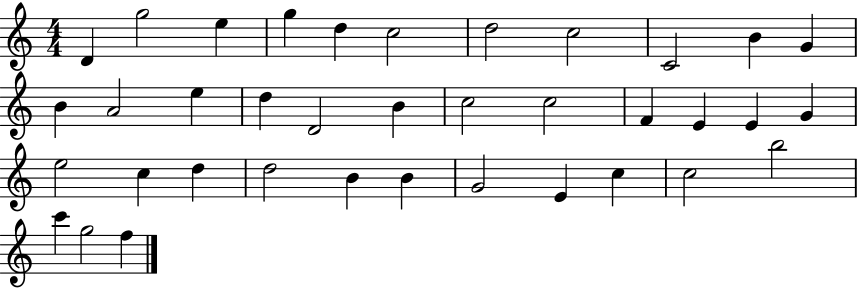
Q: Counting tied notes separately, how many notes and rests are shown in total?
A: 37